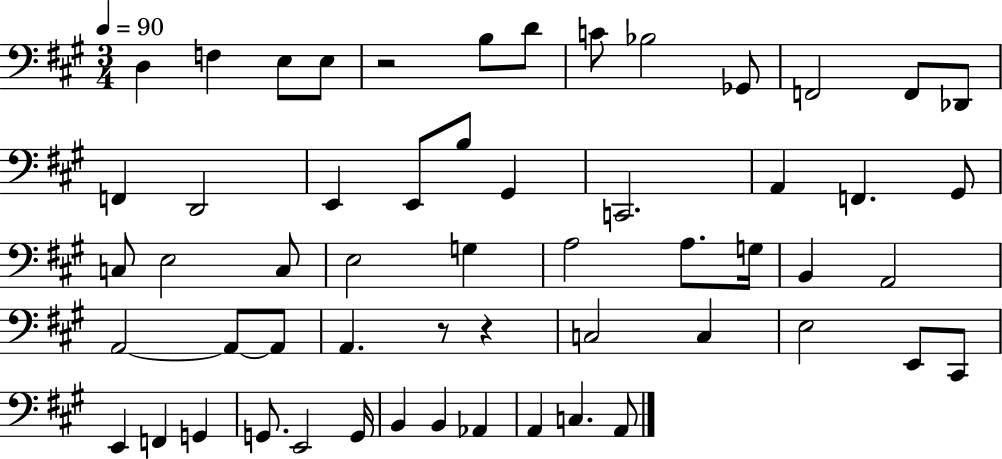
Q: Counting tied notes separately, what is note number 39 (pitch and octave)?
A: E3